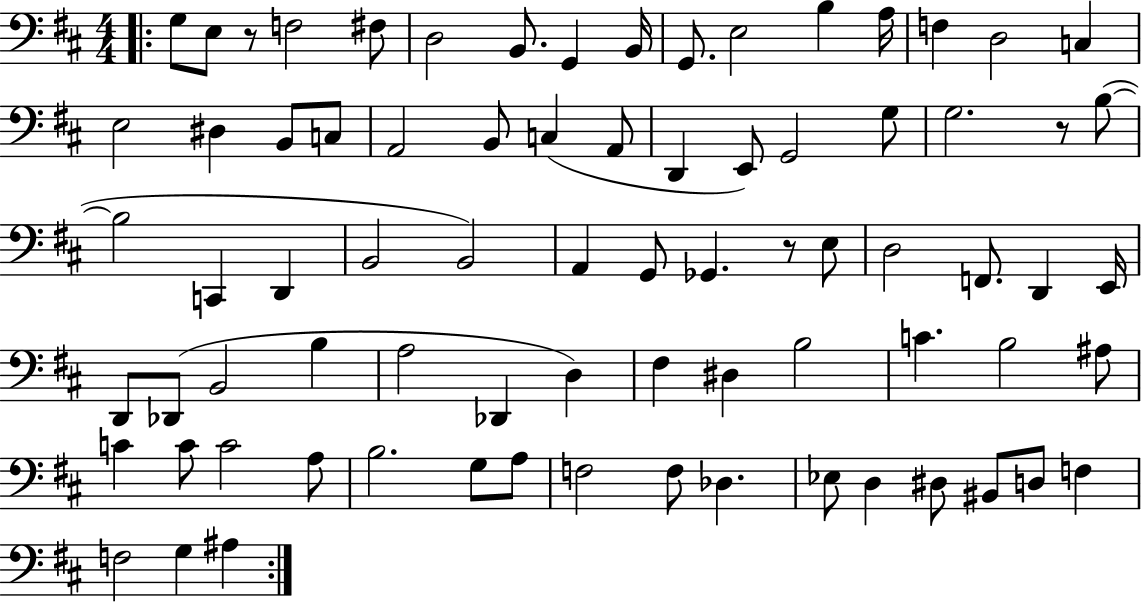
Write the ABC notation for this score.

X:1
T:
M:4/4
L:1/8
K:D clef=bass
|: G, E, z =F,4 ^F, | D,4 B,,3/2 G,,2 B,,/2 | G,,3/2 E,4 B,2 A,/2 | =F,2 D,4 =C,2 |
E,4 ^D,2 B,, =C, | A,,4 B,, (=C,2 A,, | D,,2 E,,) G,,4 G, | G,6 z (B,- |
B,4 =C,,2 D,,2 | B,,4 B,,4) | A,,2 G,, _G,,3 z E, | D,4 =F,,3/2 D,,2 E,,/2 |
D,, (_D,, B,,4 B,2 | A,4 _D,,2 =D,2) | F,2 ^D,2 B,4 | =C3 B,4 ^A, |
=C2 =C =C4 A, | B,6 G, A, | =F,4 =F, _D,3 | _E, D,2 ^D, ^B,, =D, =F,2 |
=F,4 G,2 ^A,2 :|